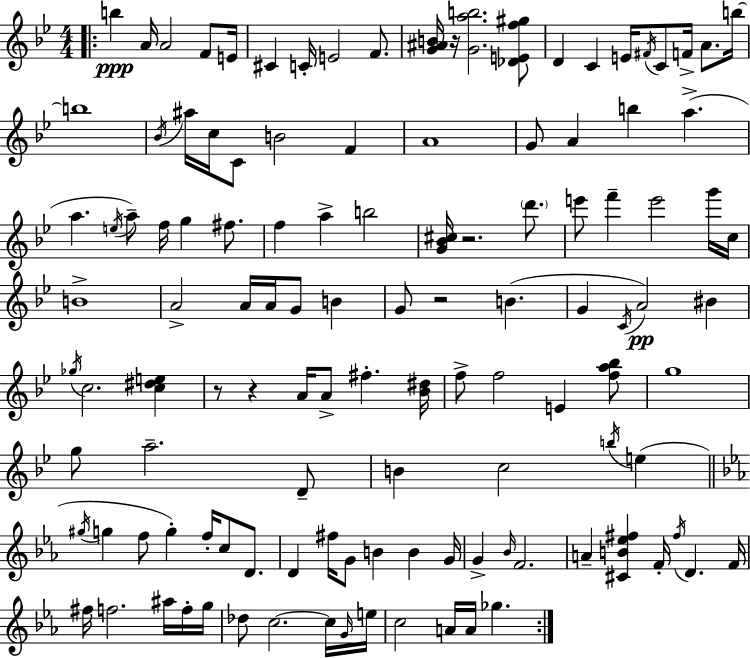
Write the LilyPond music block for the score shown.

{
  \clef treble
  \numericTimeSignature
  \time 4/4
  \key bes \major
  \repeat volta 2 { \bar ".|:" b''4\ppp a'16 a'2 f'8 e'16 | cis'4 c'16-. e'2 f'8. | <g' ais' b'>16 r16 <g' a'' b''>2. <des' e' f'' gis''>8 | d'4 c'4 e'16 \acciaccatura { fis'16 } c'8 f'16-> a'8. b''16~ | \break b''1 | \acciaccatura { bes'16 } ais''16 c''16 c'8 b'2 f'4 | a'1 | g'8 a'4 b''4 a''4.->( | \break a''4. \acciaccatura { e''16 } a''8--) f''16 g''4 fis''8. | f''4 a''4-> b''2 | <g' bes' cis''>16 r2. \parenthesize d'''8. | e'''8 f'''4-- e'''2 g'''16 c''16 | \break b'1-> | a'2-> a'16 a'16 g'8 b'4 | g'8 r2 b'4.( | g'4 \acciaccatura { c'16 }\pp) a'2 bis'4 | \break \acciaccatura { ges''16 } c''2. <c'' dis'' e''>4 | r8 r4 a'16 a'8-> fis''4.-. <bes' dis''>16 | f''8-> f''2 e'4 <f'' a'' bes''>8 | g''1 | \break g''8 a''2.-- d'8-- | b'4 c''2 \acciaccatura { b''16 }( e''4 | \bar "||" \break \key ees \major \acciaccatura { gis''16 } g''4 f''8 g''4-.) f''16-. c''8 d'8. | d'4 fis''16 g'8 b'4 b'4 g'16 | g'4-> \grace { bes'16 } f'2. | a'4-- <cis' b' ees'' fis''>4 f'16-. \acciaccatura { fis''16 } d'4. f'16 | \break fis''16 f''2. ais''16 f''16-. g''16 | des''8 c''2.~ c''16 \grace { g'16 } e''16 | c''2 a'16 a'16 ges''4. | }
}